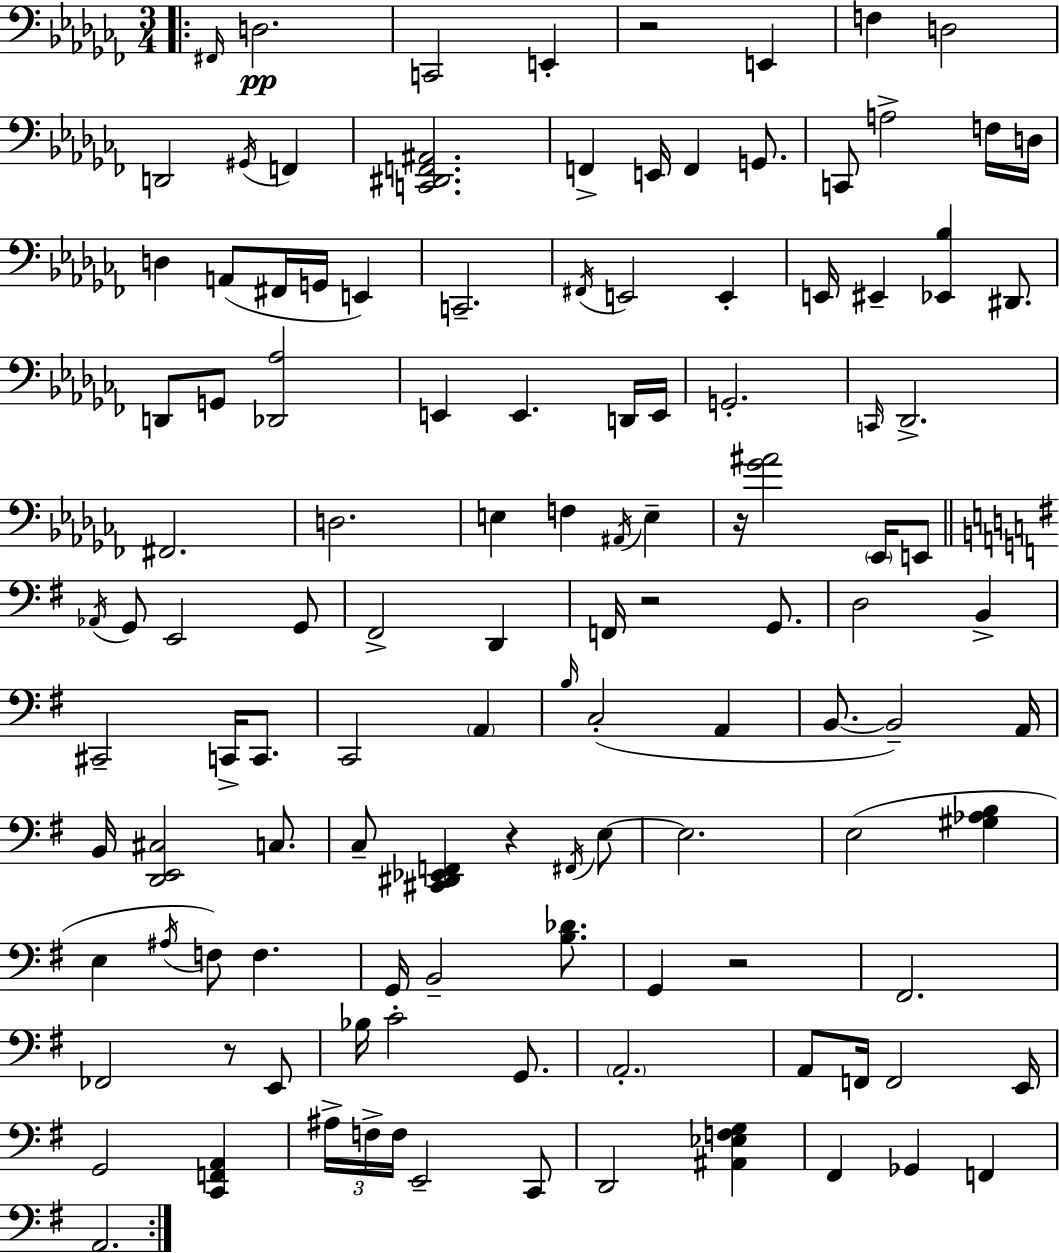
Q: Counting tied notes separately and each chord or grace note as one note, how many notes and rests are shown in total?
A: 120